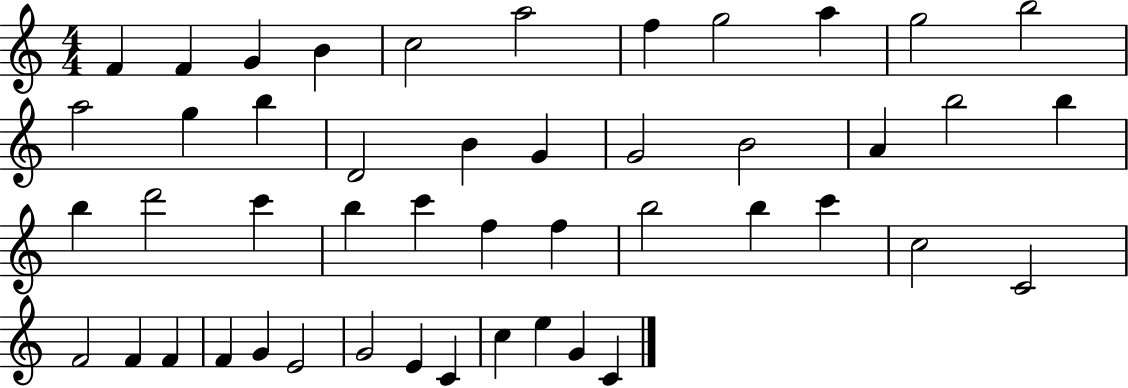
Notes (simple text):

F4/q F4/q G4/q B4/q C5/h A5/h F5/q G5/h A5/q G5/h B5/h A5/h G5/q B5/q D4/h B4/q G4/q G4/h B4/h A4/q B5/h B5/q B5/q D6/h C6/q B5/q C6/q F5/q F5/q B5/h B5/q C6/q C5/h C4/h F4/h F4/q F4/q F4/q G4/q E4/h G4/h E4/q C4/q C5/q E5/q G4/q C4/q